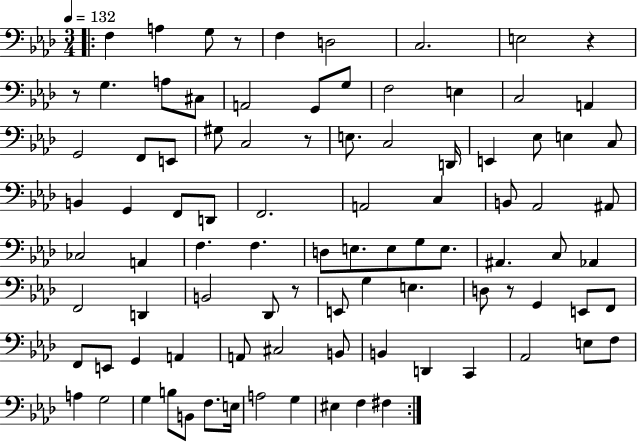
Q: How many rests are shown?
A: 6